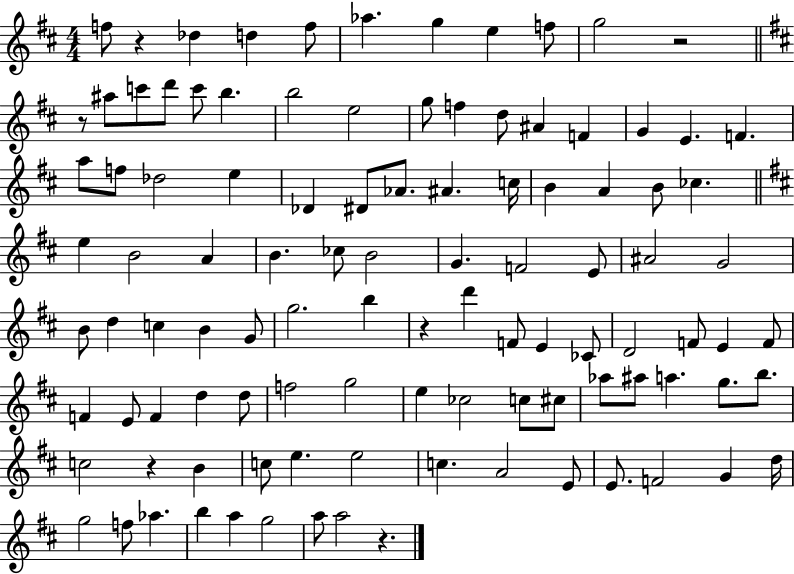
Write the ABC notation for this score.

X:1
T:
M:4/4
L:1/8
K:D
=f z2 _d2 =d2 =f | _a3 g2 e2 =f | g4 z4 ||
K:Bm
z ^a =c' d' =c' b3 | b4 e4 | g =f2 d ^A2 =F2 | G2 E3 =F3 |
a =f _d4 e2 | _D2 ^D _A3/2 ^A3 =c/2 | B2 A2 B _c3 ||
K:Bm
e2 B4 A2 | B3 _c B4 | G3 =F4 E | ^A4 G4 |
B d2 =c2 B2 G | g6 b2 | z2 d'2 =F E2 _C | D4 =F E2 =F |
=F2 E =F2 d2 d | =f4 g4 | e2 _c4 =c ^c | _a ^a =a3 g3/2 b3/2 |
=c4 z2 B2 | =c e3 e4 | =c3 A4 E | E3/2 =F4 G2 d/2 |
g4 =f _a3 | b2 a2 g4 | a a4 z3 |]